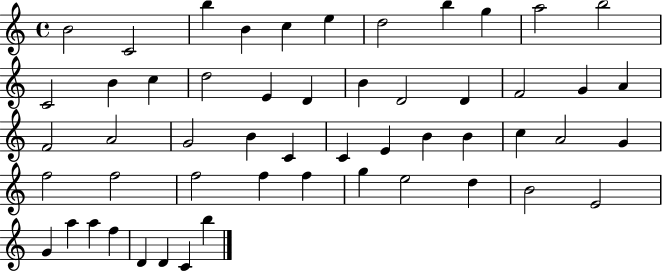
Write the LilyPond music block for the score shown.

{
  \clef treble
  \time 4/4
  \defaultTimeSignature
  \key c \major
  b'2 c'2 | b''4 b'4 c''4 e''4 | d''2 b''4 g''4 | a''2 b''2 | \break c'2 b'4 c''4 | d''2 e'4 d'4 | b'4 d'2 d'4 | f'2 g'4 a'4 | \break f'2 a'2 | g'2 b'4 c'4 | c'4 e'4 b'4 b'4 | c''4 a'2 g'4 | \break f''2 f''2 | f''2 f''4 f''4 | g''4 e''2 d''4 | b'2 e'2 | \break g'4 a''4 a''4 f''4 | d'4 d'4 c'4 b''4 | \bar "|."
}